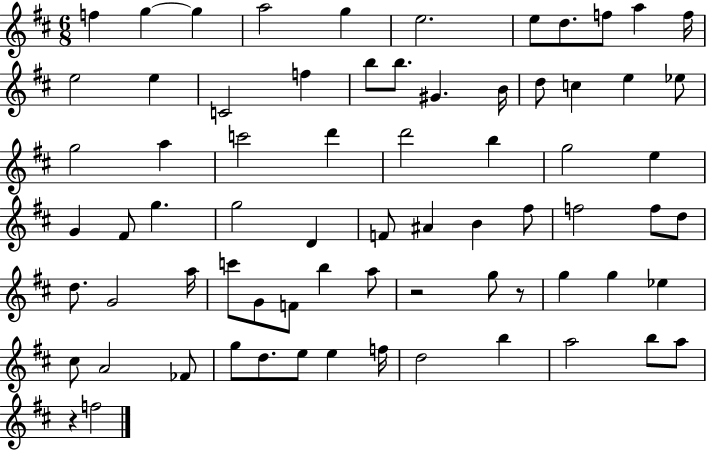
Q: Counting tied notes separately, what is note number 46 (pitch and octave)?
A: A5